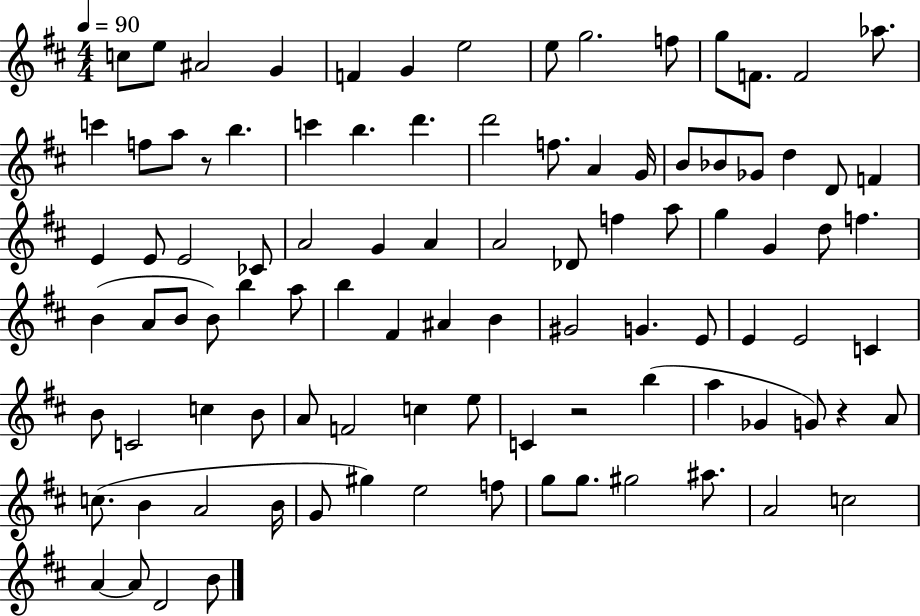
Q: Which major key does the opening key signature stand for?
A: D major